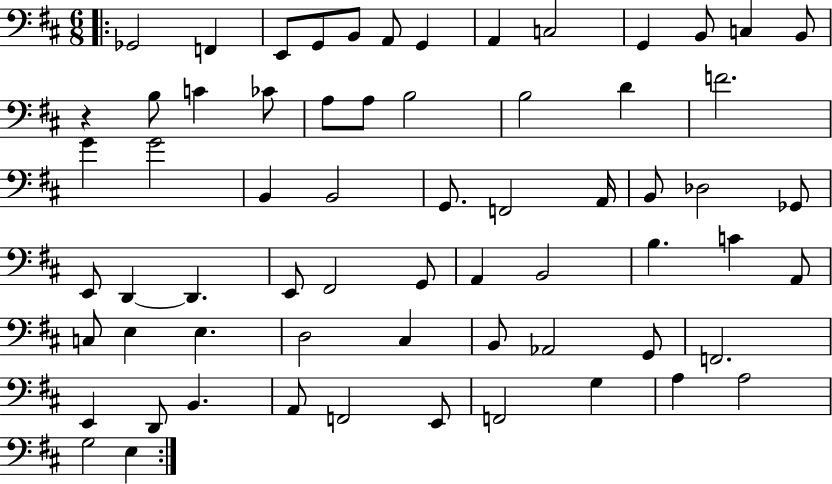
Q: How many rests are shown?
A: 1